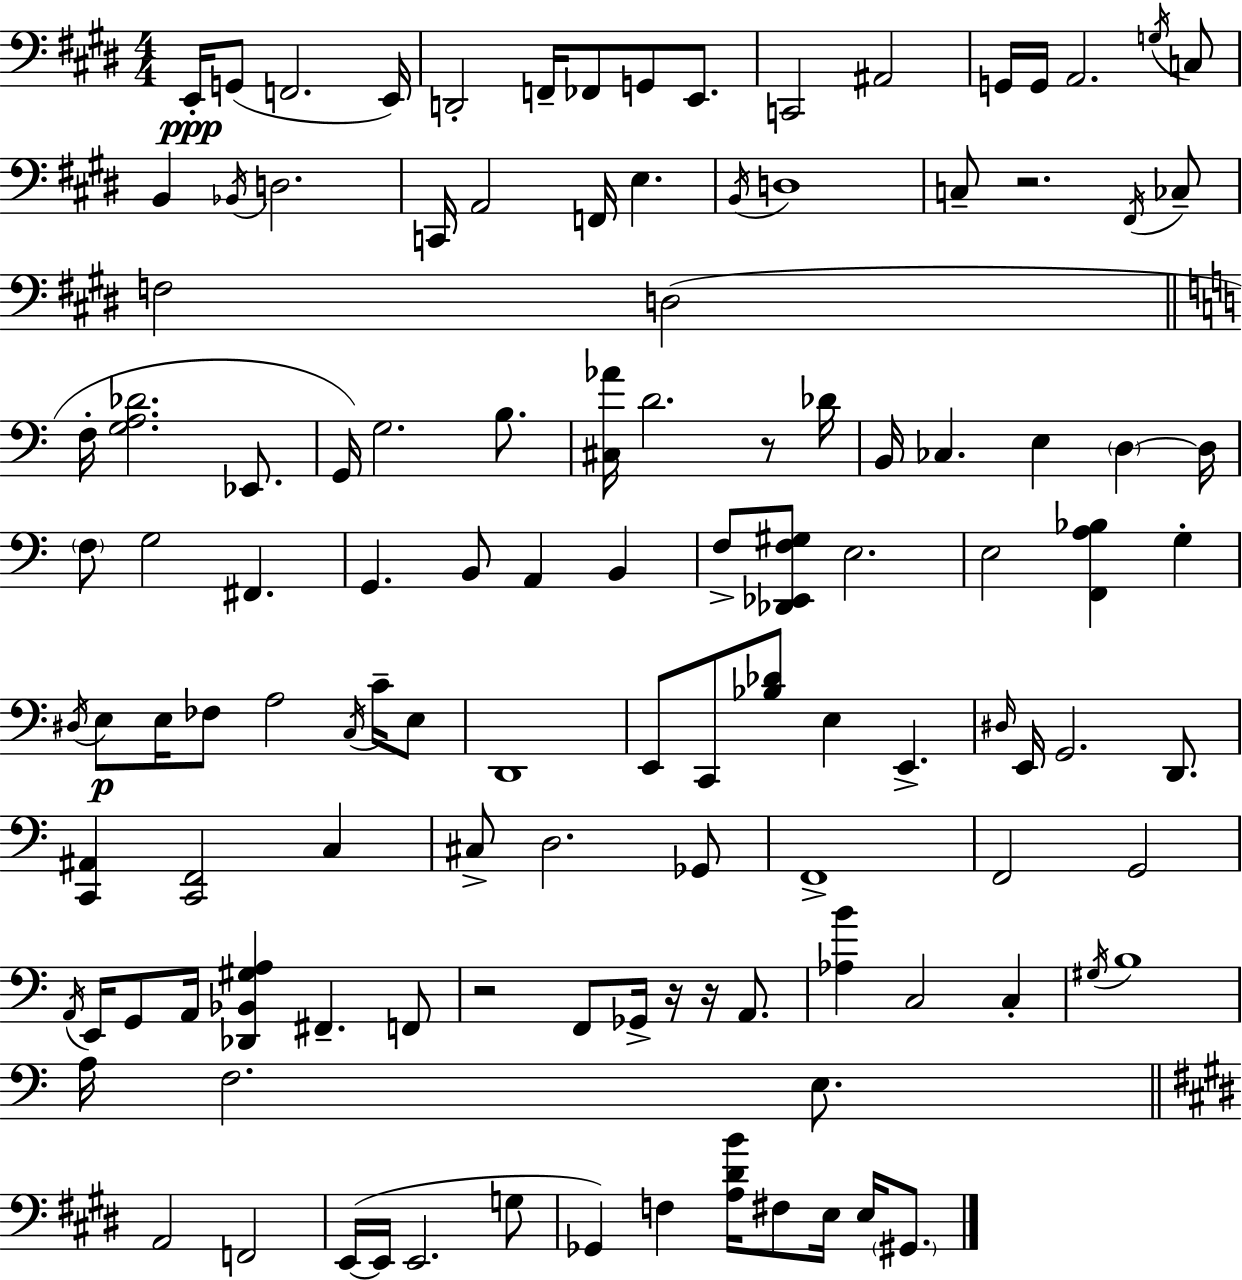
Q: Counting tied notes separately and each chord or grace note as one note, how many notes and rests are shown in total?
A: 120